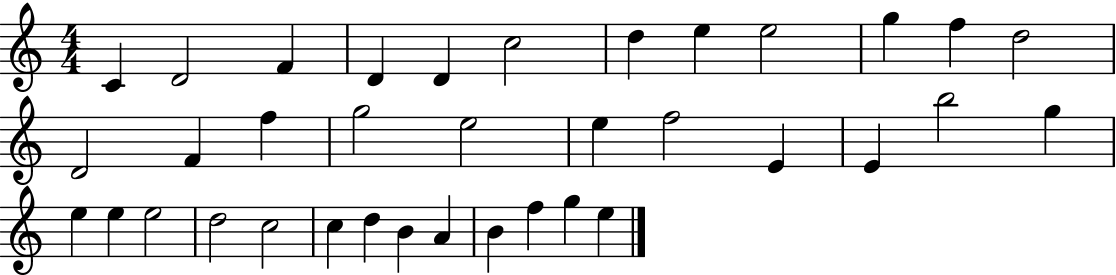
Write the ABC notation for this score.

X:1
T:
M:4/4
L:1/8
K:C
C2 D4 F2 | D2 D2 c4 | d2 e2 e4 | g2 f2 d4 |
D4 F2 f2 | g4 e4 | e2 f4 E2 | E2 b4 g2 |
e2 e2 e4 | d4 c4 | c2 d2 B2 A2 | B2 f2 g2 e2 |]